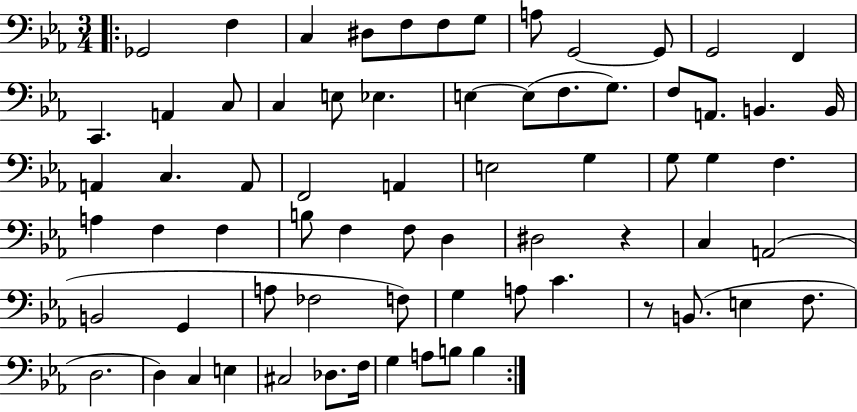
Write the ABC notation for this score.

X:1
T:
M:3/4
L:1/8
K:Eb clef=bass
|: _G,,4 F,2 | C,2 ^D, F, F, G, | =A, G,,4- G,, | G,,4 F,,2 |
C,,3 =A,,2 C, | C,2 =E, _E,3 | =E,2- (=E, F,3/2 G,3/2) | F, =A,,3/2 =B,,3 =B,,/2 |
=A,,2 C,3 =A,, | F,,4 =A,,2 | =E,4 G,2 | G, G,2 F,3 |
=A,2 F,2 F,2 | =B, F,2 F, D,2 | ^D,4 z2 | C,2 (=A,,4 |
=B,,4 G,,2 | =A, _F,4 =F,) | G,2 =A, C3 | z (=B,,3/2 =E,2 F,3/2 |
D,6 | D,2) C,2 =E,2 | ^C,4 _D,3/2 F,/2 | G,2 =A, =B, =B,2 :|